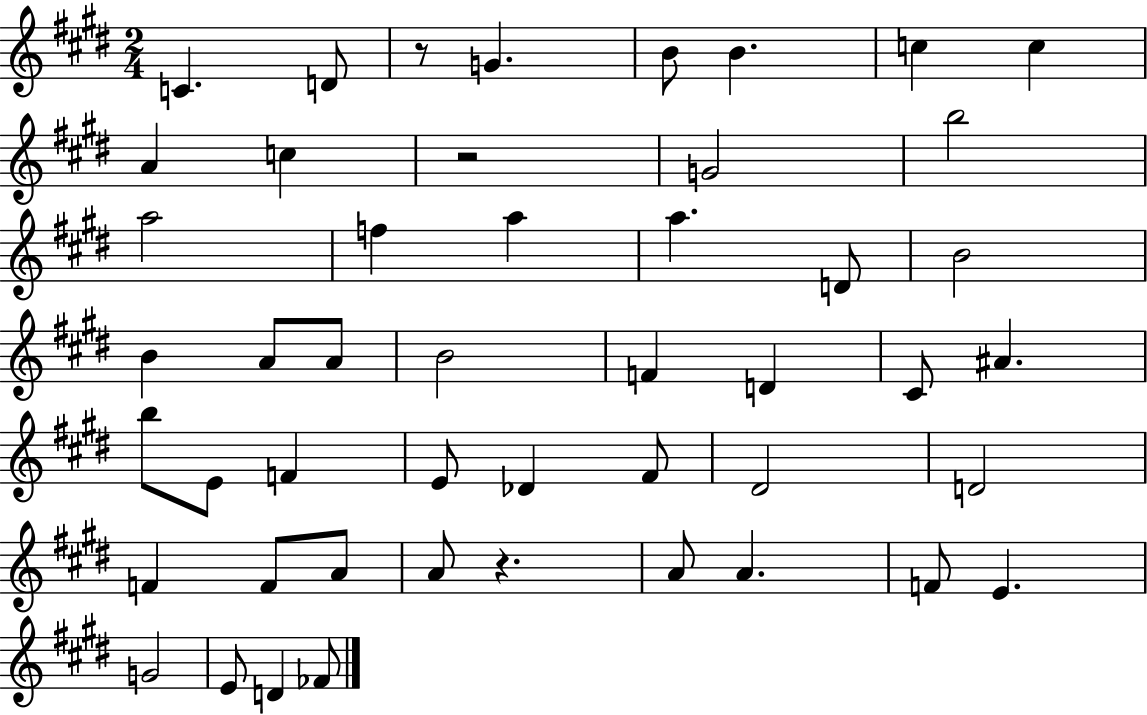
X:1
T:
M:2/4
L:1/8
K:E
=C3 =D | z =G3 | B B3 | =c2 =c2 |
A2 =c2 | z4 | =G4 | b4 |
a4 | =f2 a2 | a3 =D | B4 |
B2 A A | B4 | =F2 =D2 | C ^A3 |
b E =F2 | E _D2 F | D4 | =D4 |
=F2 =F A | A z3 | A A3 | =F E3 |
=G4 | E =D2 _F |]